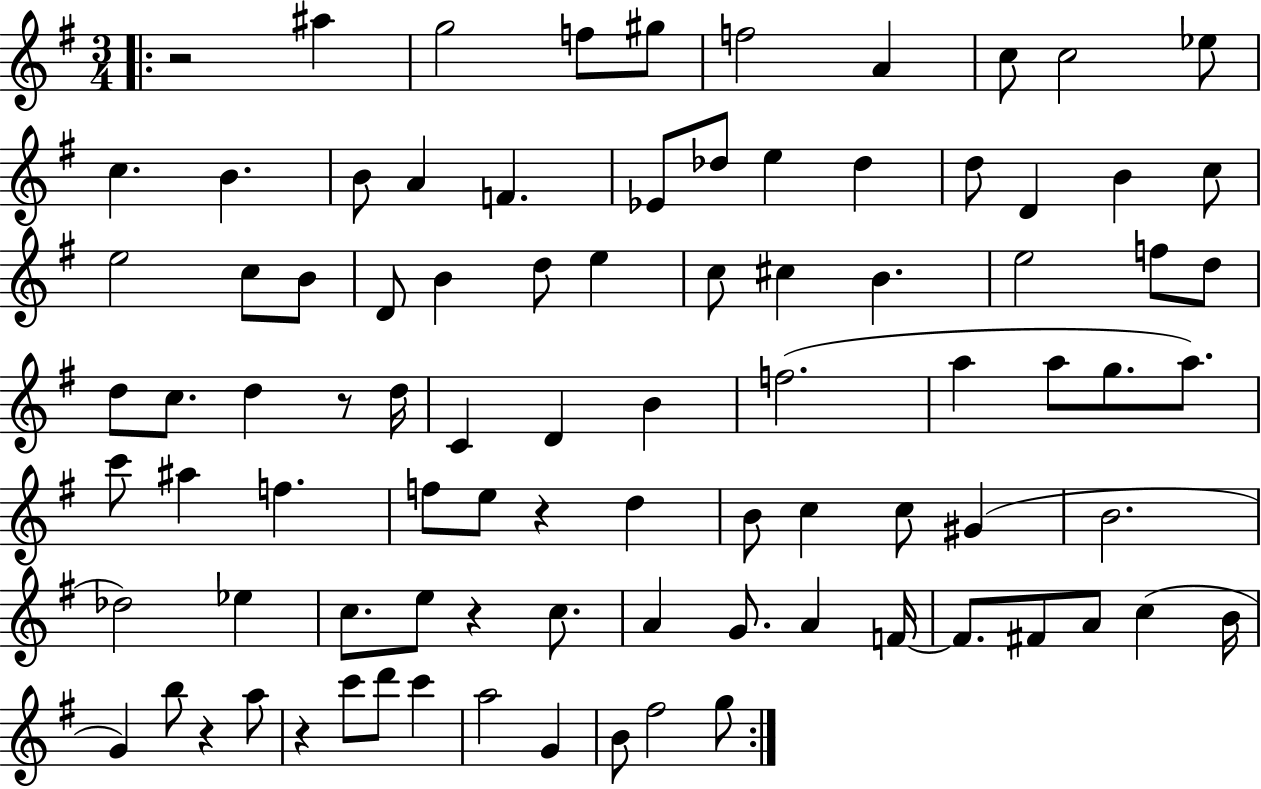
X:1
T:
M:3/4
L:1/8
K:G
|: z4 ^a2 | g4 =f ^g | =f4 A2 | c c4 _e |
c3 B3 | B A2 =F3 | _E _d =e2 _d2 | d D2 B2 c |
e4 c B | D B2 d e2 | c ^c2 B3 | e4 =f d |
d c3/2 d2 z d/2 | C2 D2 B2 | (=f6 | a2 a g3/2 a3/2) |
c' ^a2 =f3 | =f e z2 d2 | B c2 c (^G2 | B6 |
_d4) _e2 | c3/2 e z2 c3/2 | A2 G3/2 A2 =F/2- | =F3/2 ^F A (c2 B/2 |
G2) b z2 a | z2 c' d' c'2 | a4 G2 | B f4 g :|